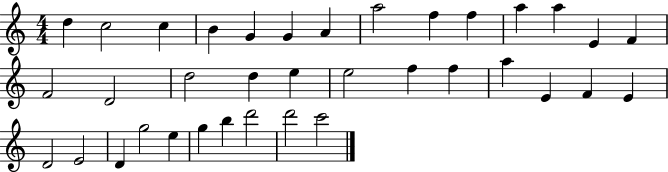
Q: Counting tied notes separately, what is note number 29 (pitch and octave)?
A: D4